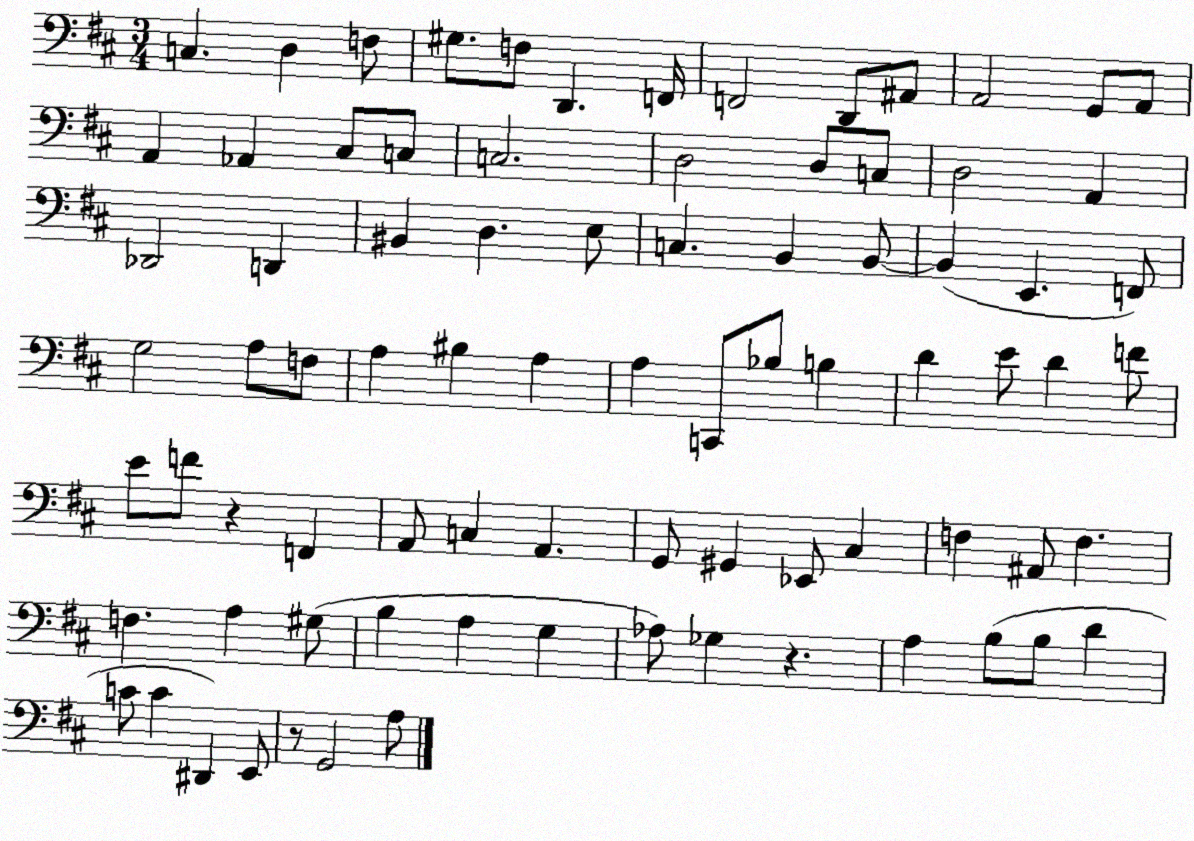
X:1
T:
M:3/4
L:1/8
K:D clef=bass
=C,3 D,2 =F, | ^G,3/2 =F, D,,3 =F,,/2 | =F,,4 D,, ^A,, | A,,4 G,, A,, |
A,,2 _A,,2 C, =C, | =C,6 | D,4 D, =C, | D,4 A,,2 |
_D,,4 =D,,2 | ^B,,2 D,3 E, | =C,3 B,,2 B,,- | (B,,2 E,,3 =F,,) |
G,4 A, =F, | A,2 ^B,2 A,2 | A,2 =C,, _B, =B,2 | D2 E D2 =F |
E =F z2 =F,,2 | A,, =C,2 A,,3 | G,, ^G,,2 _E,, C,2 | =F,2 ^A,, =F,3 |
=F,3 A,2 (^G, | B,2 A,2 G,2 | _A,) _G,2 z3 | A,2 (B, B, D2 |
=C =C2 ^D,,2) E,, | z G,,4 A, |]